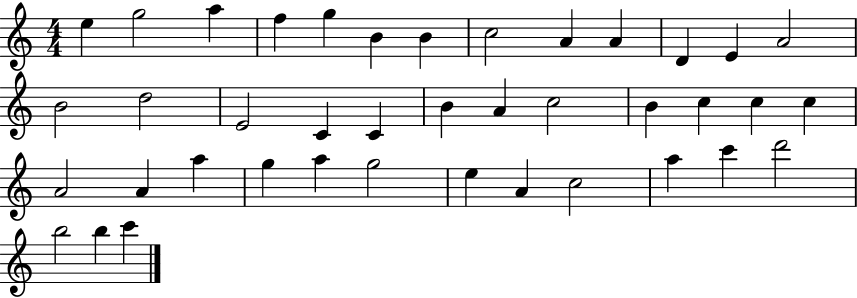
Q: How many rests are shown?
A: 0